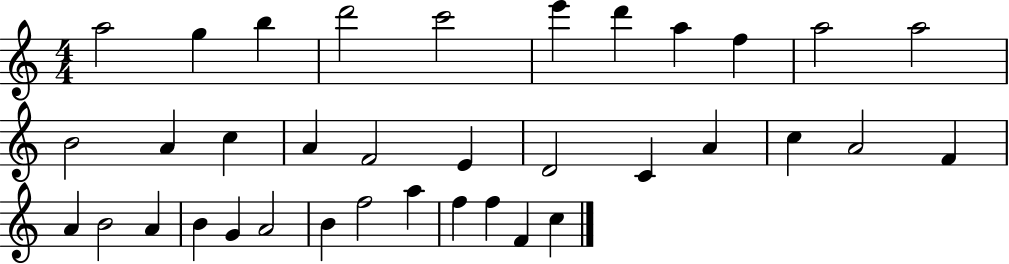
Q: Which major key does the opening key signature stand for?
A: C major